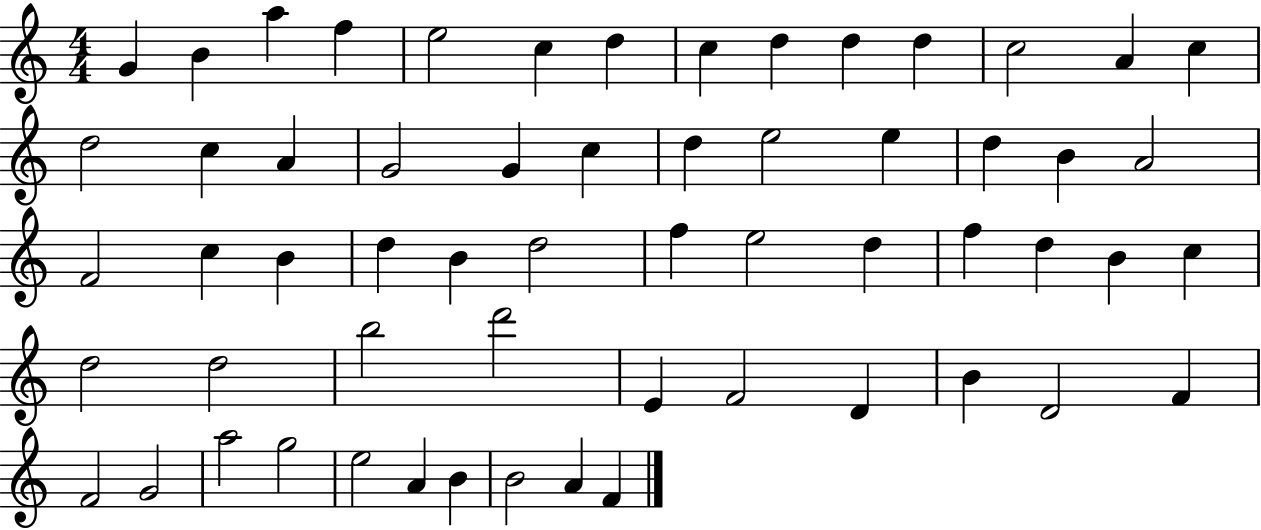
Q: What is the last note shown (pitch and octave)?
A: F4